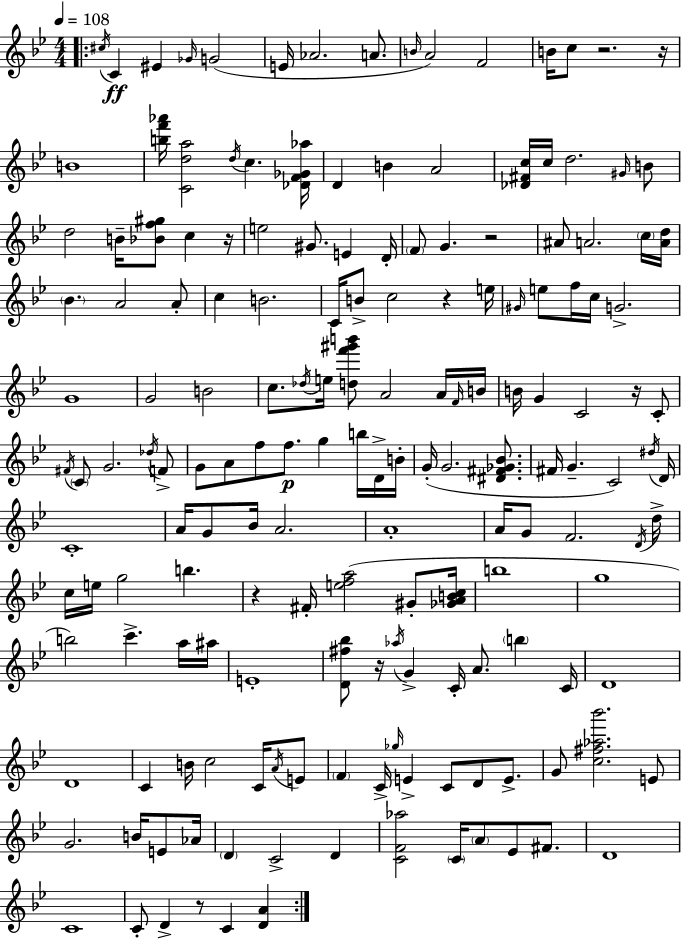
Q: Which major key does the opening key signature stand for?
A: Bb major